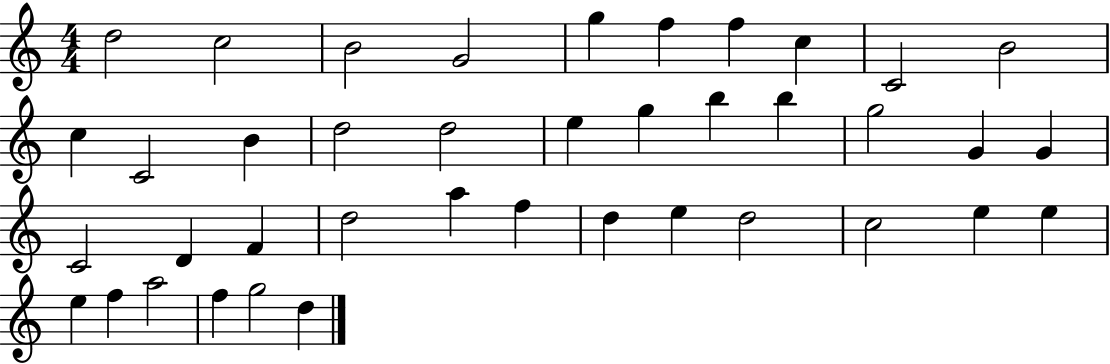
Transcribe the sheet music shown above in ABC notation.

X:1
T:
M:4/4
L:1/8
K:C
d4 c4 | B4 G4 | g2 f2 f2 c2 | C4 B4 |
c2 C4 B2 | d4 d4 | e2 g2 b2 b2 | g4 G2 G2 |
C4 D2 F2 | d4 a2 f2 | d2 e2 d4 | c4 e2 e2 |
e2 f2 a4 | f2 g4 d2 |]